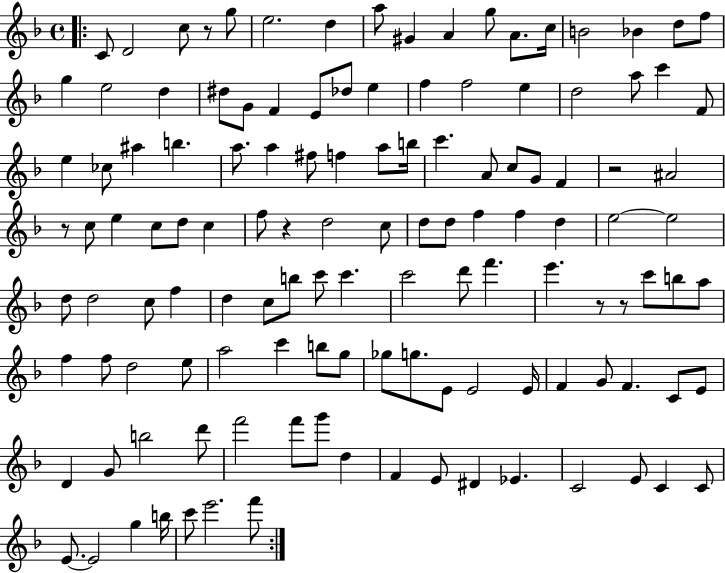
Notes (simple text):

C4/e D4/h C5/e R/e G5/e E5/h. D5/q A5/e G#4/q A4/q G5/e A4/e. C5/s B4/h Bb4/q D5/e F5/e G5/q E5/h D5/q D#5/e G4/e F4/q E4/e Db5/e E5/q F5/q F5/h E5/q D5/h A5/e C6/q F4/e E5/q Cb5/e A#5/q B5/q. A5/e. A5/q F#5/e F5/q A5/e B5/s C6/q. A4/e C5/e G4/e F4/q R/h A#4/h R/e C5/e E5/q C5/e D5/e C5/q F5/e R/q D5/h C5/e D5/e D5/e F5/q F5/q D5/q E5/h E5/h D5/e D5/h C5/e F5/q D5/q C5/e B5/e C6/e C6/q. C6/h D6/e F6/q. E6/q. R/e R/e C6/e B5/e A5/e F5/q F5/e D5/h E5/e A5/h C6/q B5/e G5/e Gb5/e G5/e. E4/e E4/h E4/s F4/q G4/e F4/q. C4/e E4/e D4/q G4/e B5/h D6/e F6/h F6/e G6/e D5/q F4/q E4/e D#4/q Eb4/q. C4/h E4/e C4/q C4/e E4/e. E4/h G5/q B5/s C6/e E6/h. F6/e